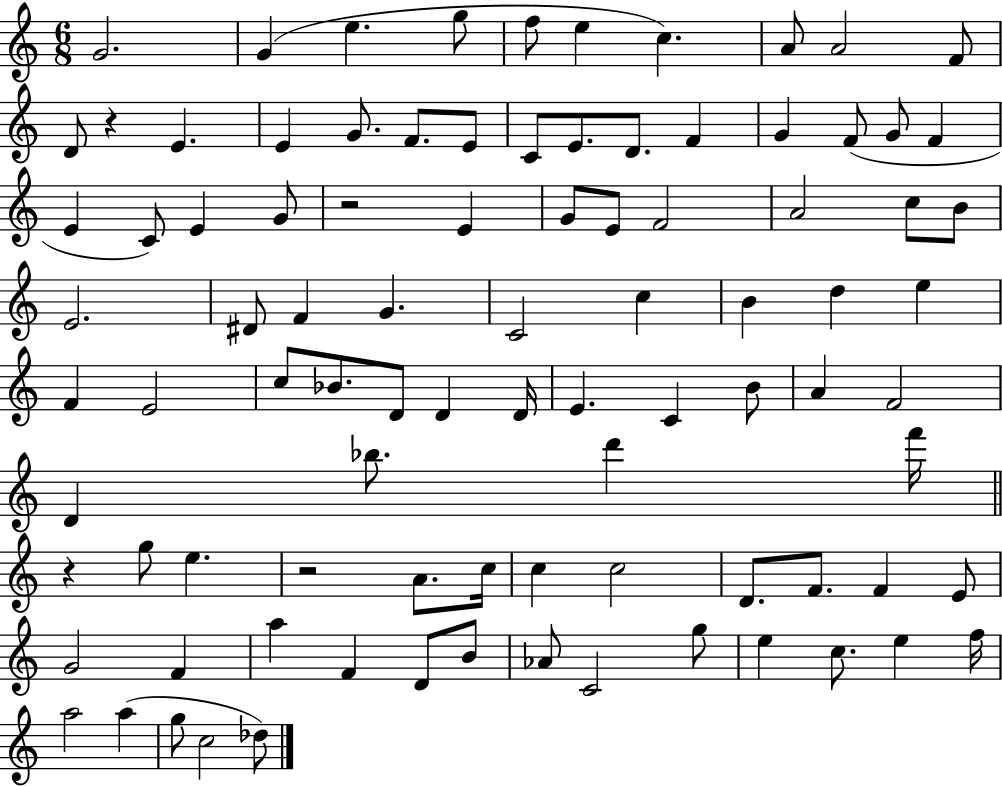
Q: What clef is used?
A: treble